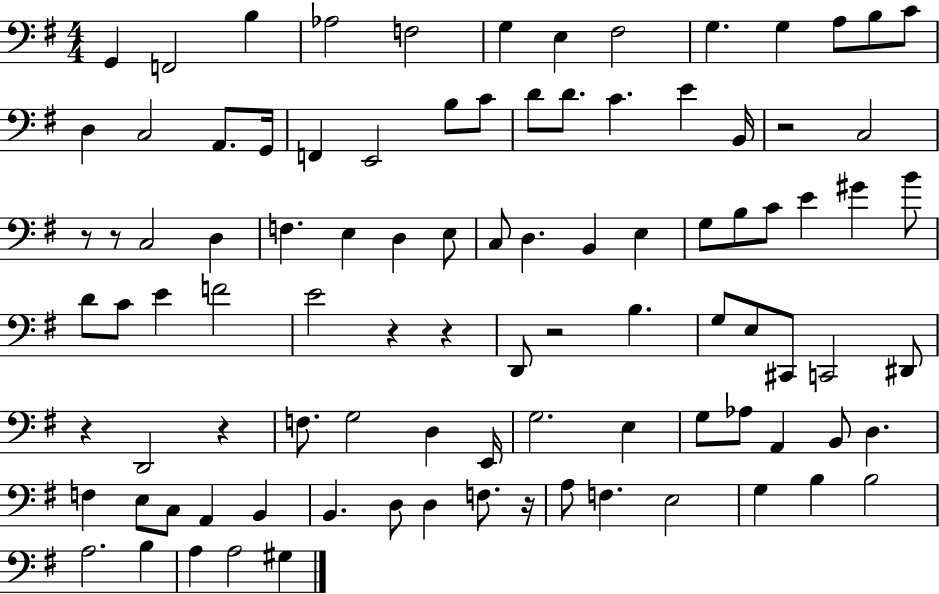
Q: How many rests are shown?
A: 9